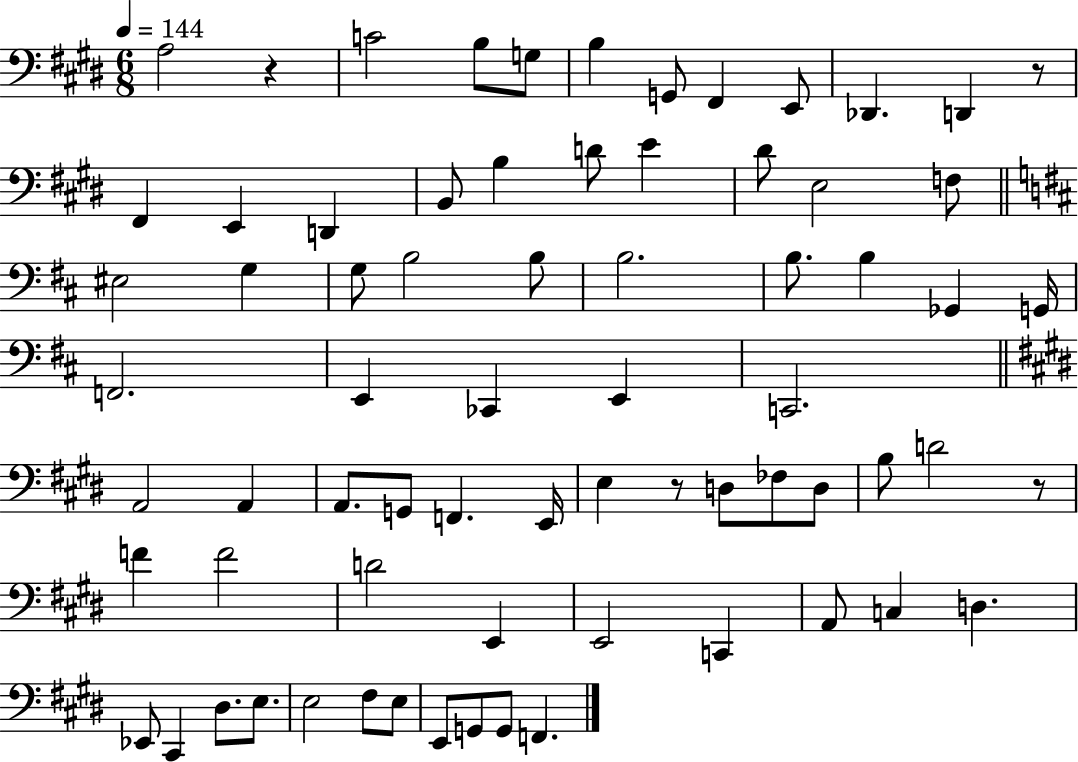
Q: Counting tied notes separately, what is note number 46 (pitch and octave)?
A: B3